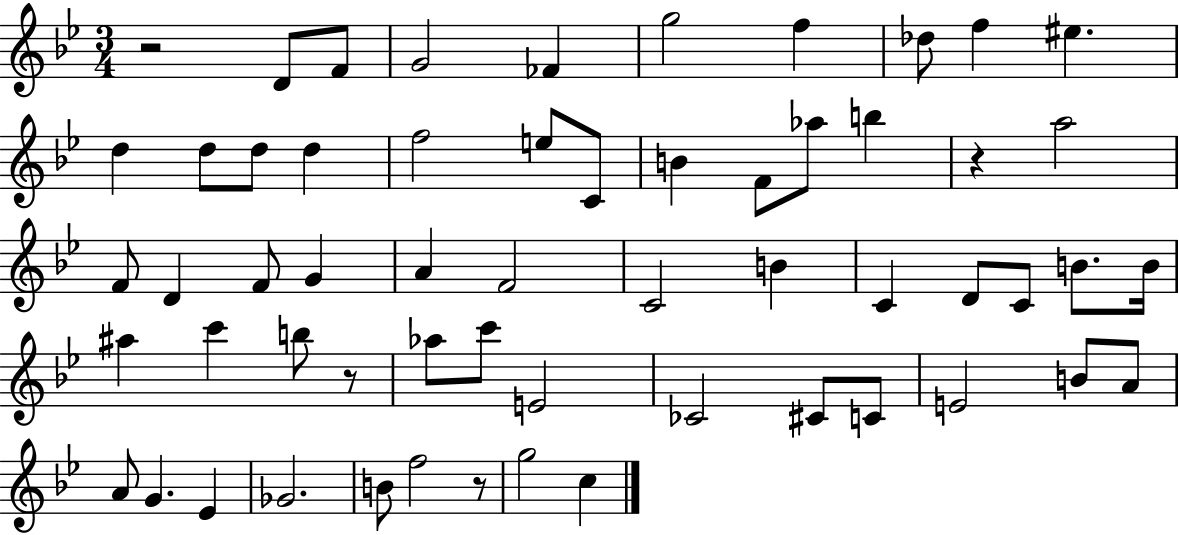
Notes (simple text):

R/h D4/e F4/e G4/h Fb4/q G5/h F5/q Db5/e F5/q E#5/q. D5/q D5/e D5/e D5/q F5/h E5/e C4/e B4/q F4/e Ab5/e B5/q R/q A5/h F4/e D4/q F4/e G4/q A4/q F4/h C4/h B4/q C4/q D4/e C4/e B4/e. B4/s A#5/q C6/q B5/e R/e Ab5/e C6/e E4/h Cb4/h C#4/e C4/e E4/h B4/e A4/e A4/e G4/q. Eb4/q Gb4/h. B4/e F5/h R/e G5/h C5/q